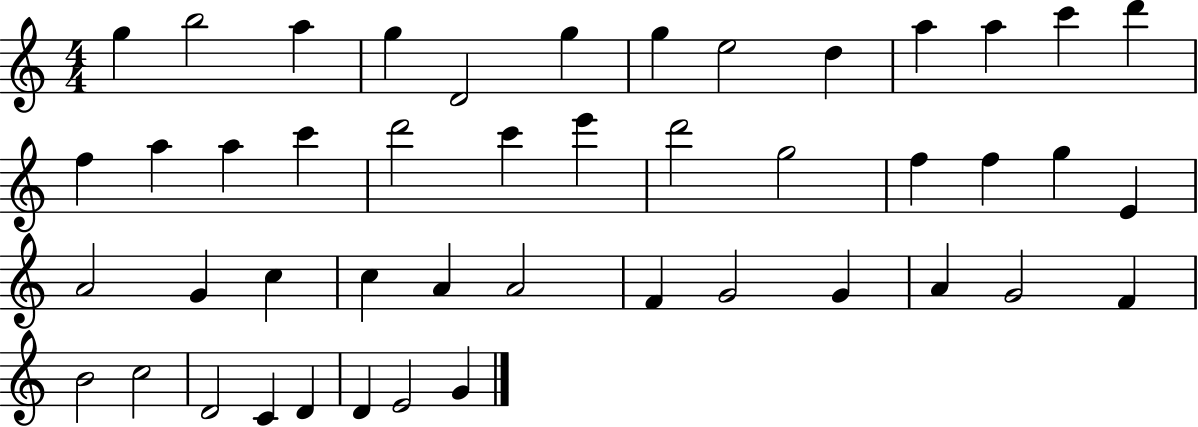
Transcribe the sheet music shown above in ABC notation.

X:1
T:
M:4/4
L:1/8
K:C
g2 b4 a2 | g2 D4 g2 | g2 e4 d2 | a2 a2 c'2 d'2 |
f2 a2 a2 c'2 | d'4 c'2 e'2 | d'4 g4 | f2 f2 g2 E2 |
A4 G2 c2 | c2 A2 A4 | F2 G4 G2 | A2 G4 F2 |
B4 c4 | D4 C2 D2 | D2 E4 G2 |]